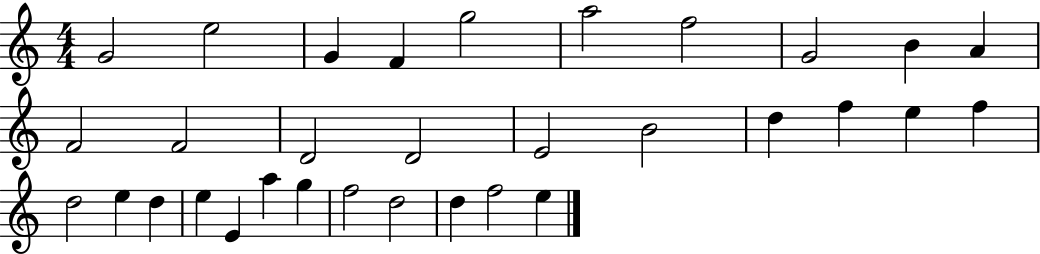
G4/h E5/h G4/q F4/q G5/h A5/h F5/h G4/h B4/q A4/q F4/h F4/h D4/h D4/h E4/h B4/h D5/q F5/q E5/q F5/q D5/h E5/q D5/q E5/q E4/q A5/q G5/q F5/h D5/h D5/q F5/h E5/q